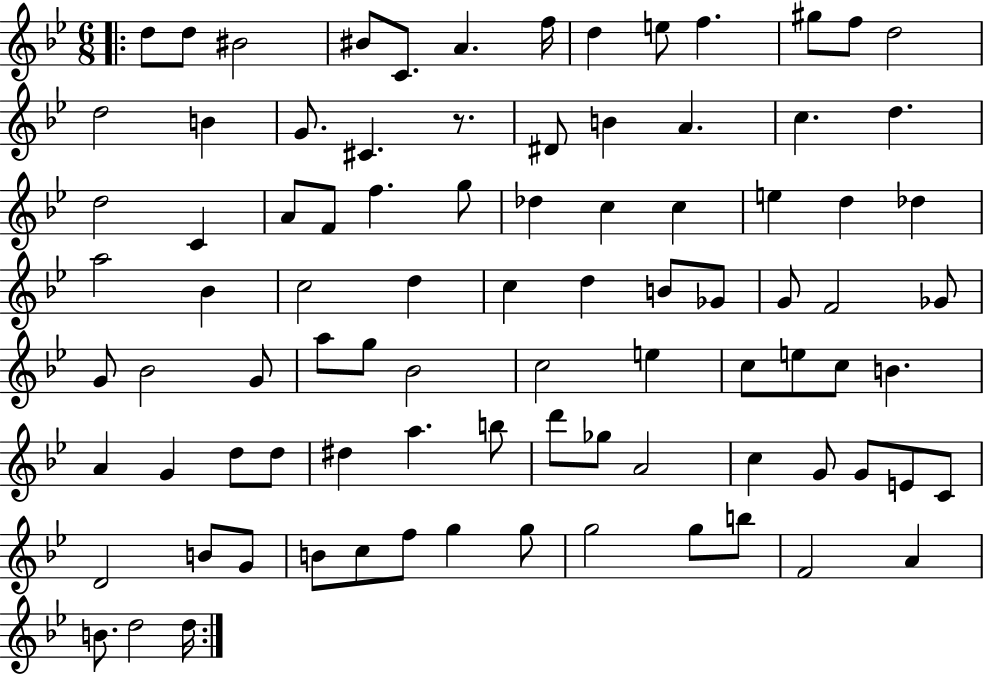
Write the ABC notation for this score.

X:1
T:
M:6/8
L:1/8
K:Bb
|: d d ^B4 | ^B C3/2 A3 f/2 | d2 =e f3 | ^g f d4 |
d4 =B2 | G3/2 ^C3 z3/2 | ^D =B2 A3 | c3 d3 |
d4 C2 | A F f3 g | _d2 c2 c2 | =e2 d2 _d2 |
a4 B2 | c4 d2 | c2 d2 =B _G | G F4 _G |
G B4 G | a g B4 | c4 =e2 | c =e c =B3 |
A2 G2 d d | ^d2 a3 =b | d' _g A4 | c2 G G =E C |
D4 =B G | =B c f g2 g | g4 g =b | F4 A2 |
=B3/2 d4 d/2 :|